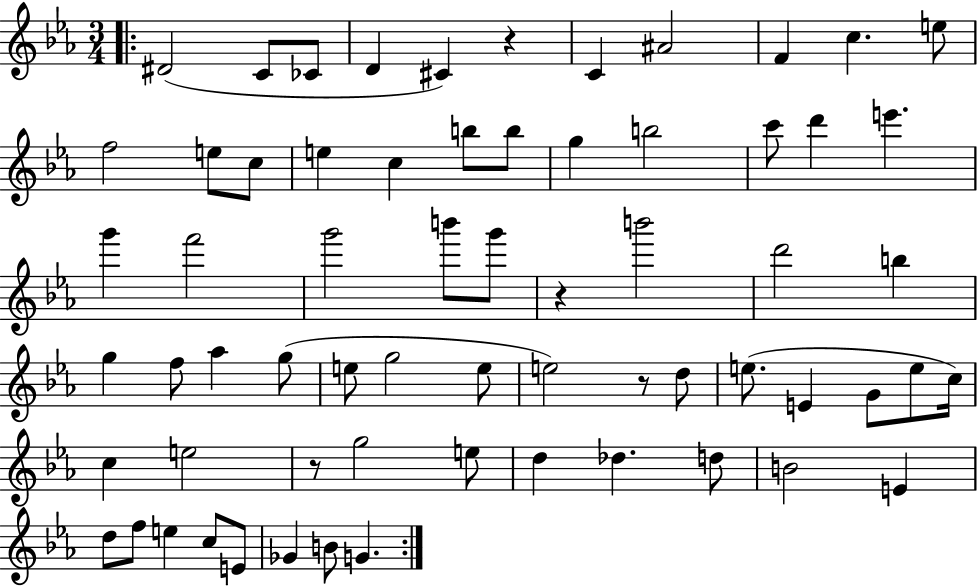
D#4/h C4/e Cb4/e D4/q C#4/q R/q C4/q A#4/h F4/q C5/q. E5/e F5/h E5/e C5/e E5/q C5/q B5/e B5/e G5/q B5/h C6/e D6/q E6/q. G6/q F6/h G6/h B6/e G6/e R/q B6/h D6/h B5/q G5/q F5/e Ab5/q G5/e E5/e G5/h E5/e E5/h R/e D5/e E5/e. E4/q G4/e E5/e C5/s C5/q E5/h R/e G5/h E5/e D5/q Db5/q. D5/e B4/h E4/q D5/e F5/e E5/q C5/e E4/e Gb4/q B4/e G4/q.